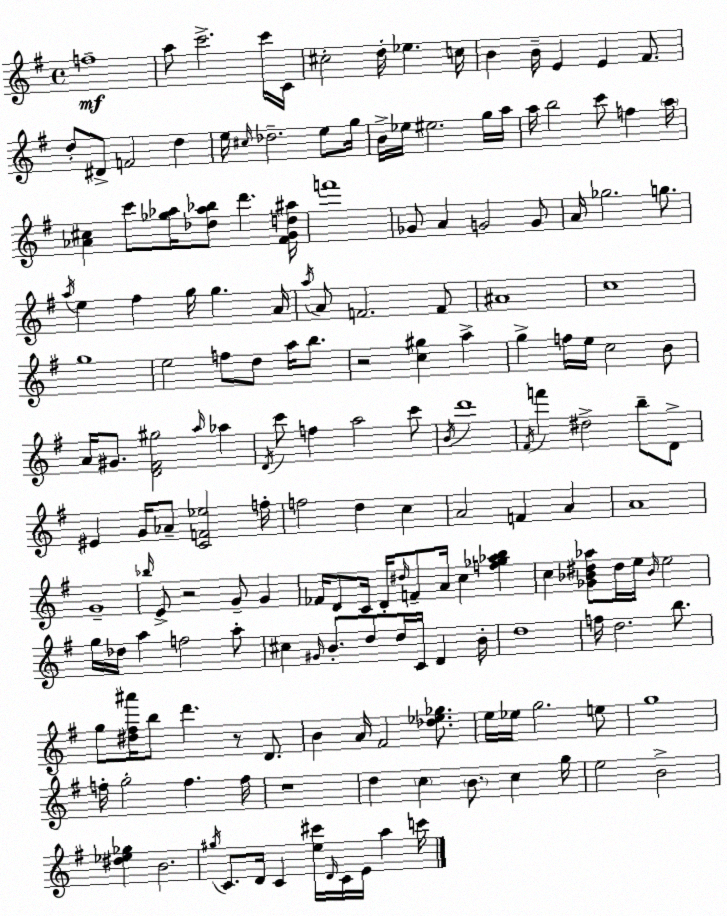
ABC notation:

X:1
T:
M:C
L:1/8
K:Em
!mf!!tenuto!=f8 | a !accent!c'6 c'/2 C/2 | .^c4 .d/2 _e3 =c/2 | B2 !tenuto!B/2 E2 E2 F3/2 |
.d !accent!^D =F4 =d2 | e/2 {^c/2} !tenuto!_d6 e g/2 | !accent!B/2 _e/2 ^e6 g/2 a/2 | a/2 b4 c' =f2 a/2 |
[_A^c]2 =c' [_g_a]/2 [_d_a_b] =d'3 [F=G=d^a]/2 | =f'8 | _G A2 =G4 =G | A/2 _g6 =g3/2 |
{/a/2} e2 f2 g/2 g3 A/2 | {/a/2} A =F6 =F | ^A8 | c8 |
g8 | e4 =f d a/2 b3/2 | z4 [c^g]2 !accent!a2 | !accent!g2 =f/2 e/2 c4 B |
A/2 ^G3/2 [DF^g]4 {a/2} _a2 | {/D/2} c' =f2 a4 c' | {/B/2} d'8 | {/F/2} =f'2 !accent!^d4 !tenuto!b !accent!=D |
^E2 G/2 !tenuto!_A [C=F_e]4 .=f/2 | =f4 d2 c2 | A4 =F2 A2 | A8 |
!tenuto!G8 | {_b/2} !accent!E z4 !tenuto!G G2 | _F/2 D C/2 .D/2 {^d/2} !tenuto!=F A/2 c2 [=f_g_ab]2 | c2 [_G_B^d_a] ^d/2 e/2 {_B/2} e4 |
g/2 _d/2 a2 =f4 .a | ^c2 {^G/2} .B3/2 d d/2 =C/2 D2 .B/2 | d8 | =f/2 d6 b3/2 |
g [^df^a']/2 b =d'3 z =D3/2 | B2 A/2 F4 [_d_e_g]3/2 | e/2 _e/2 g6 =e | g8 |
.=f/2 .g4 =f3 =f/2 | z8 | d2 c2 B3/2 c2 g/2 | e4 !accent!B4 |
[^d_e_g]2 B6 | {/^g/2} C3/2 D/2 C2 [e^c']/2 {D/2} =C/2 E/2 a2 =c'/2 |]